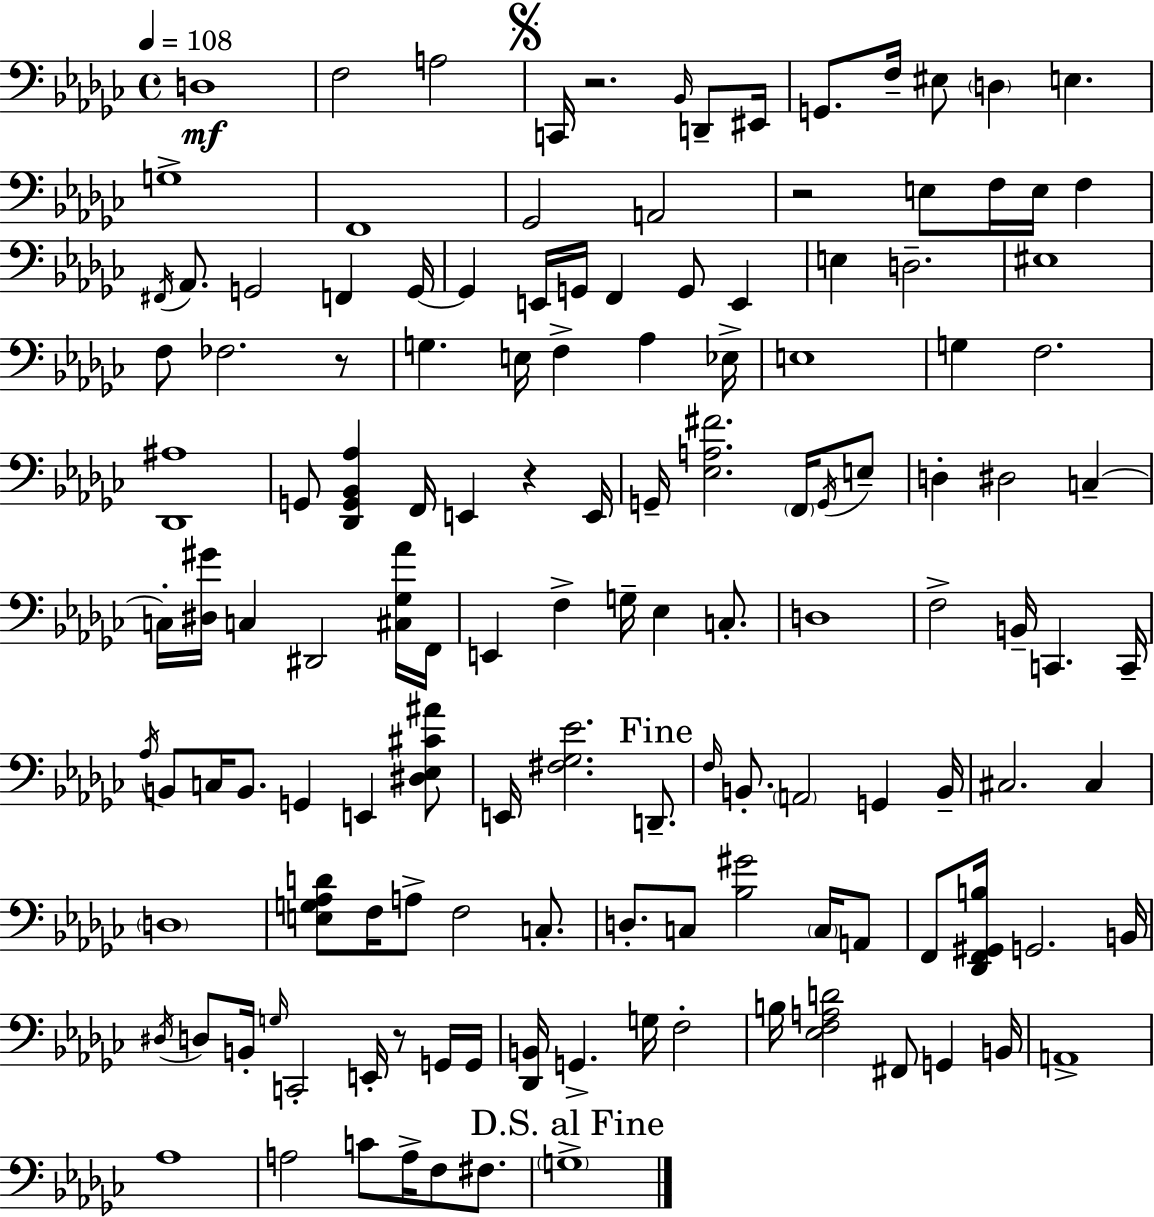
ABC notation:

X:1
T:
M:C
L:1/8
Q:1/4=108
K:Ebm clef=bass
!mf!=D,8 | F,4 =A,4 !segno!| =C,,/2 z6 {B,,/2} !tenuto!=D,, ^E,,/2 | =G,,3/2 !tenuto!F,/2 ^E, =D,2 =E,3 |
!accent!=G,8 | F,,8 | G,,4 =A,,4 | z4 =E, F,/2 =E,/2 F,2 |
{/^F,,/2} A,,3/2 =G,,4 =F,,2 =G,,/2- | =G,,2 =E,,/2 =G,,/2 F,,2 =G,, =E,,2 | =E,2 !tenuto!=D,6 | ^E,8 |
F, _F,6 z | =G,3 =E,/2 !accent!F,2 A,2 !accent!_E,/2 | =E,8 | =G,2 F,6 |
[D,,^A,]8 | =G,, [D,,=G,,B,,A,]2 F,,/2 =E,,2 z2 =E,,/2 | !tenuto!=G,,/2 [E,=A,^F]6 =F,,/2 {/=G,,/2} !tenuto!=E, | .=D,2 ^D,4 !tenuto!=C,2- |
.=C,/2 [^D,^G]/2 =C,2 ^D,,4 [^C,_G,A]/2 F,,/2 | =E,,2 !accent!F,2 !tenuto!=G,/2 _E,2 .=C,3/2 | =D,8 | !accent!F,4 !tenuto!=B,,/2 =C,,3 !tenuto!=C,,/2 |
{/A,/2} =B,, =C,/2 =B,,3/2 =G,,2 =E,,2 [^D,_E,^C^A] | =E,,/2 [^F,G,_E]6 !tenuto!=D,,3/2 "^Fine"| {F,/2} .=B,,3/2 =A,,4 =G,,2 !tenuto!=B,,/2 | ^C,6 ^C,2 |
=D,8 | [=E,=G,A,=D] F,/2 !accent!=A, F,4 .=C,3/2 | .=D,3/2 =C, [B,^G]4 =C,/2 =A,, | F,, [D,,F,,^G,,=B,]/2 =G,,6 =B,,/2 |
{/^D,/2} =D, .=B,,/2 {=G,/2} .=C,,4 .=E,,/2 z =G,,/2 =G,,/2 | [D,,=B,,]/2 !accent!=G,,3 =G,/2 .F,4 | =B,/2 [E,F,=A,=D]4 ^F,, =G,,2 =B,,/2 | !accent!=A,,8 |
A,8 | =A,4 =C !accent!=A,/2 F, ^F,3/2 | !accent!=G,8 "^D.S. al Fine"|]